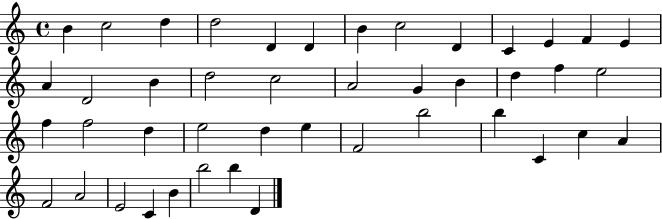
{
  \clef treble
  \time 4/4
  \defaultTimeSignature
  \key c \major
  b'4 c''2 d''4 | d''2 d'4 d'4 | b'4 c''2 d'4 | c'4 e'4 f'4 e'4 | \break a'4 d'2 b'4 | d''2 c''2 | a'2 g'4 b'4 | d''4 f''4 e''2 | \break f''4 f''2 d''4 | e''2 d''4 e''4 | f'2 b''2 | b''4 c'4 c''4 a'4 | \break f'2 a'2 | e'2 c'4 b'4 | b''2 b''4 d'4 | \bar "|."
}